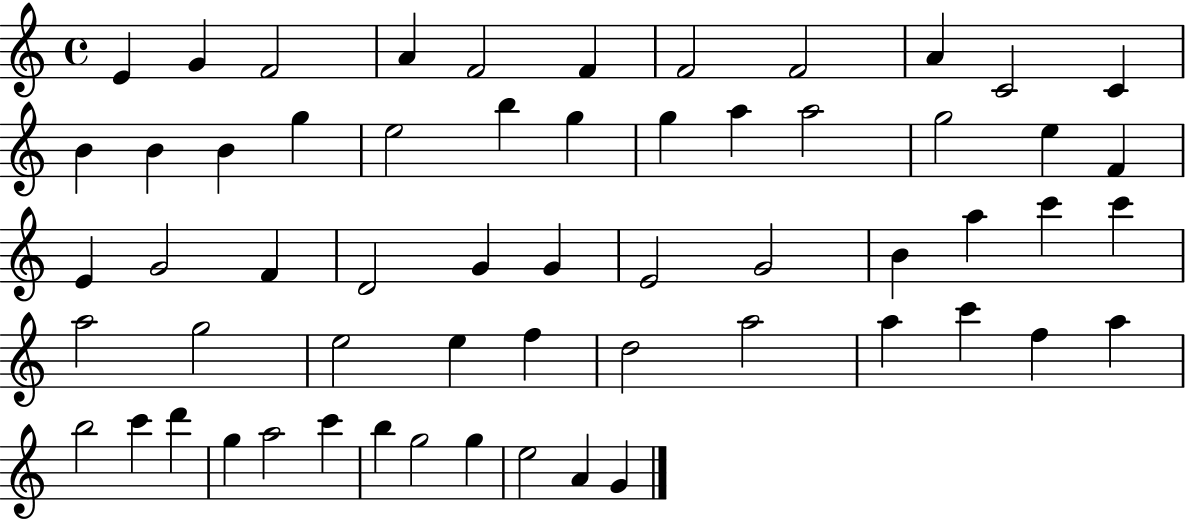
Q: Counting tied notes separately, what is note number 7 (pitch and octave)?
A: F4